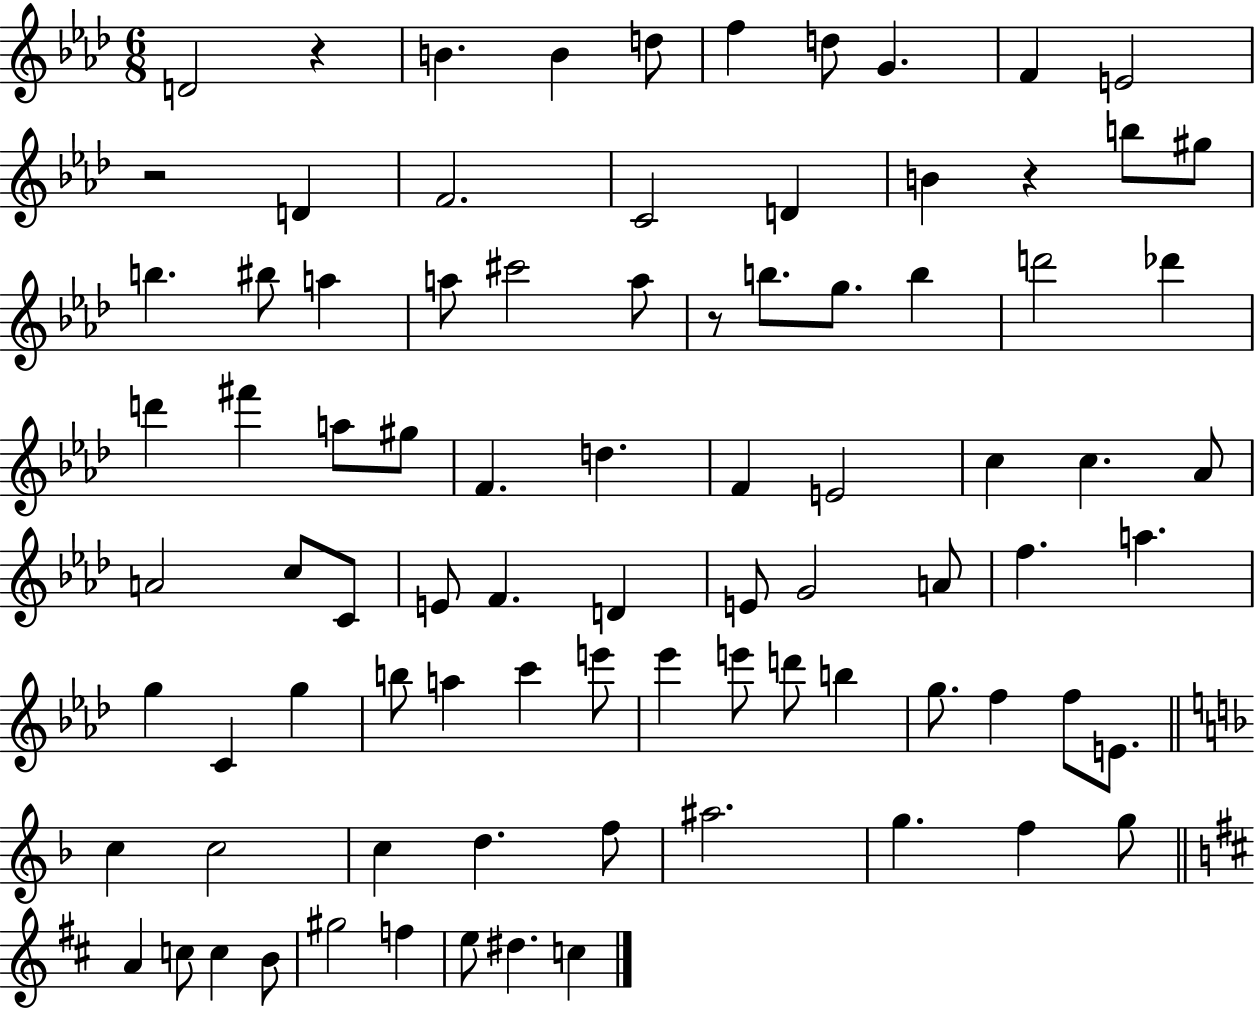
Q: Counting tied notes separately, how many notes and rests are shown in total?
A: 86